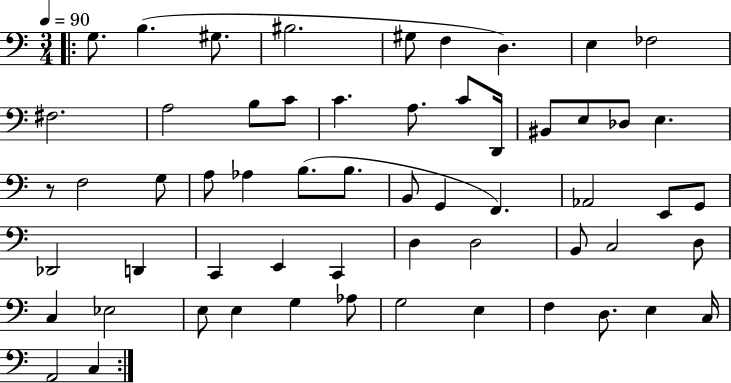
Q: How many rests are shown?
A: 1